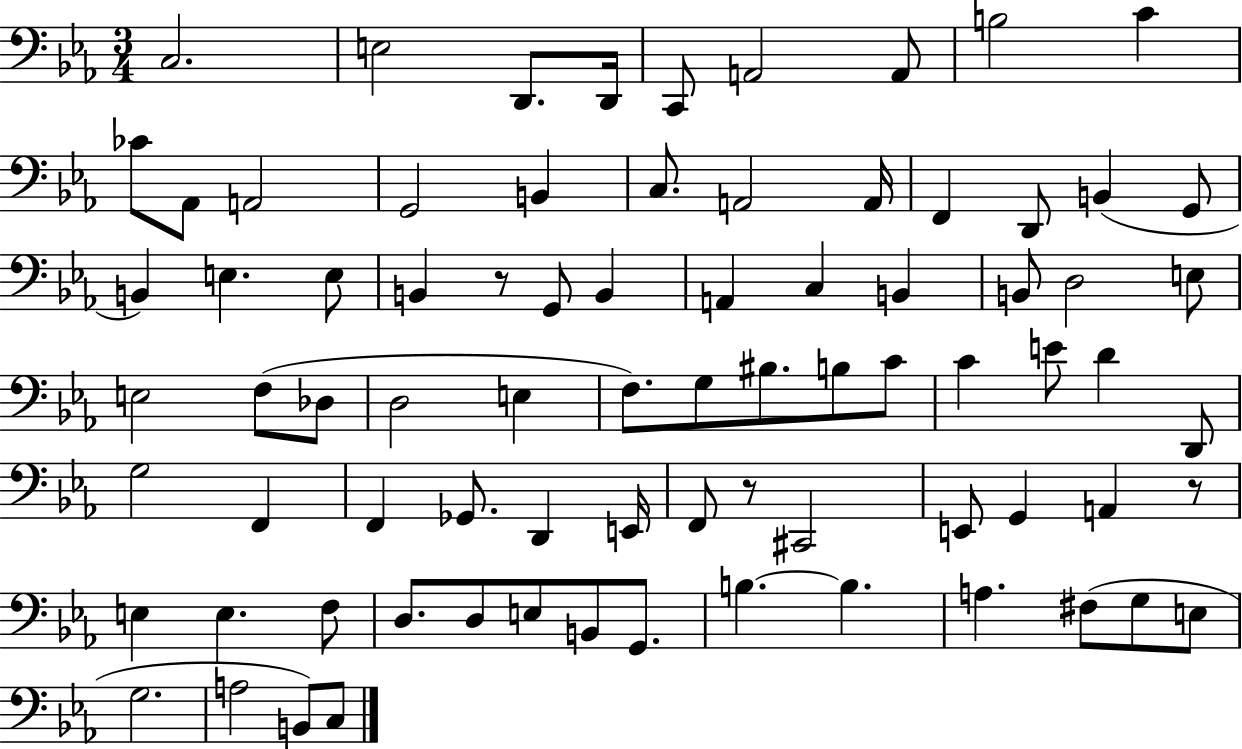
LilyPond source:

{
  \clef bass
  \numericTimeSignature
  \time 3/4
  \key ees \major
  c2. | e2 d,8. d,16 | c,8 a,2 a,8 | b2 c'4 | \break ces'8 aes,8 a,2 | g,2 b,4 | c8. a,2 a,16 | f,4 d,8 b,4( g,8 | \break b,4) e4. e8 | b,4 r8 g,8 b,4 | a,4 c4 b,4 | b,8 d2 e8 | \break e2 f8( des8 | d2 e4 | f8.) g8 bis8. b8 c'8 | c'4 e'8 d'4 d,8 | \break g2 f,4 | f,4 ges,8. d,4 e,16 | f,8 r8 cis,2 | e,8 g,4 a,4 r8 | \break e4 e4. f8 | d8. d8 e8 b,8 g,8. | b4.~ b4. | a4. fis8( g8 e8 | \break g2. | a2 b,8) c8 | \bar "|."
}